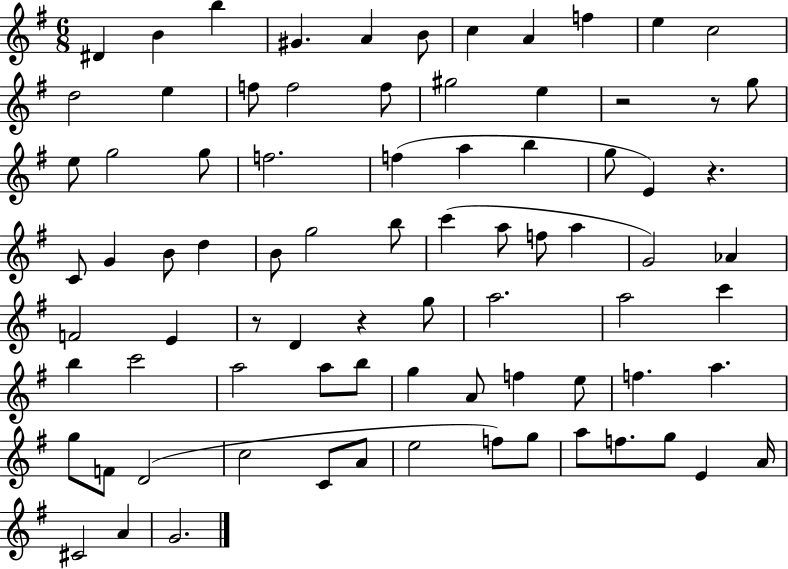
D#4/q B4/q B5/q G#4/q. A4/q B4/e C5/q A4/q F5/q E5/q C5/h D5/h E5/q F5/e F5/h F5/e G#5/h E5/q R/h R/e G5/e E5/e G5/h G5/e F5/h. F5/q A5/q B5/q G5/e E4/q R/q. C4/e G4/q B4/e D5/q B4/e G5/h B5/e C6/q A5/e F5/e A5/q G4/h Ab4/q F4/h E4/q R/e D4/q R/q G5/e A5/h. A5/h C6/q B5/q C6/h A5/h A5/e B5/e G5/q A4/e F5/q E5/e F5/q. A5/q. G5/e F4/e D4/h C5/h C4/e A4/e E5/h F5/e G5/e A5/e F5/e. G5/e E4/q A4/s C#4/h A4/q G4/h.